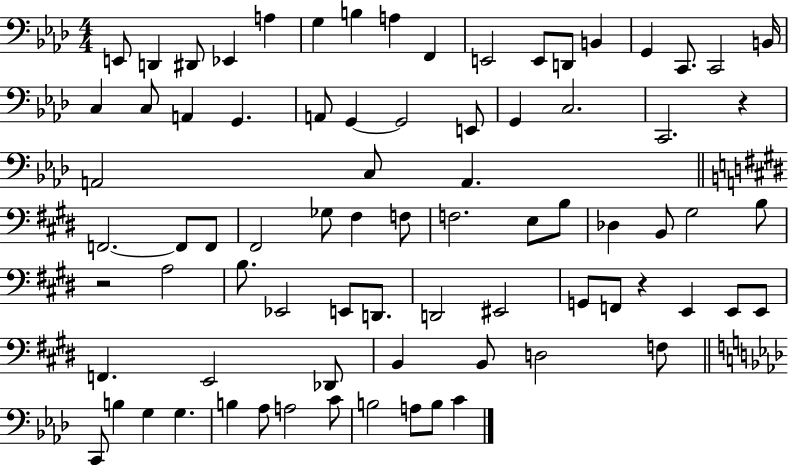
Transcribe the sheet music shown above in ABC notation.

X:1
T:
M:4/4
L:1/8
K:Ab clef=bass
=E,, =D,,2 ^D,, _E,,2 =A,2 | G,2 =B,2 =A,2 F,,2 | =E,,4 =E,, =D,, =B,,2 | G,,2 C,,3/2 C,,4 =B,,/2 |
C,2 C, =A,,2 G,,3 | =A,, G,,2- G,,4 =E,, | G,,2 C,6 | C,,6 z2 |
=A,,4 C, =A,,3 ||
K:E clef=bass
=F,,6- =F,, =F,, | F,,4 _G, F,2 =F, | =F,6 E, B, | _D,2 B,, G,4 B, |
z4 A,4 | B,3/2 _E,,4 =E,, =D,,3/2 | =D,,4 ^E,,4 | =G,, =F,, z2 E,,2 E,, E,, |
=F,,3 E,,4 _D,, | B,,2 B,, =D,4 =F, ||
K:Fm clef=bass
C,, =B,2 G,2 G,3 | =B,2 A, =A,4 C | =B,4 =A, =B, C2 |]